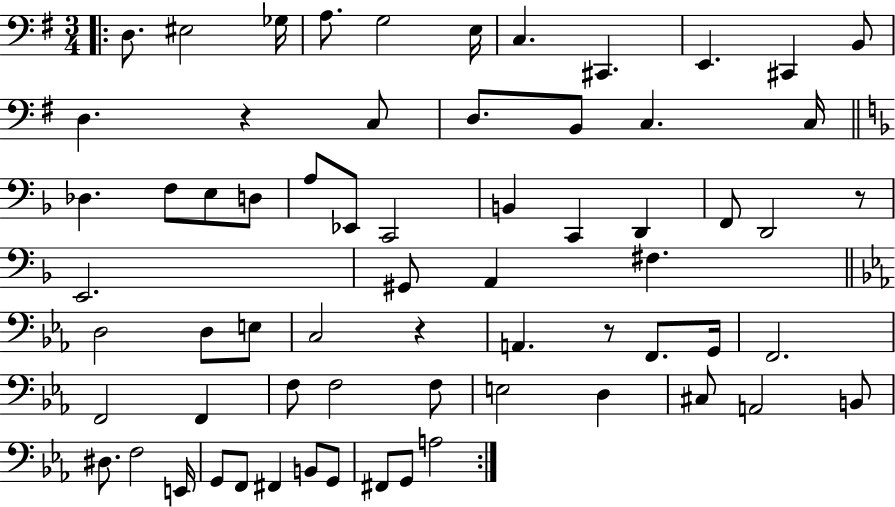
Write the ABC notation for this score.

X:1
T:
M:3/4
L:1/8
K:G clef=bass
|: D,3/2 ^E,4 _G,/2 | A,3/2 G,4 E,/2 | C,3 ^C,,3 | E,,3 ^C,,2 B,, |
D,3 z2 C, | D,3/2 B,, C,3 C,/2 ||
K:F clef=bass
_D,3 F, E, =D, | A, _E,, C,,4 | =B,,2 C,,2 D,,2 | F,, D,,4 z |
E,,6 | ^G,, A,,2 ^F,3 ||
K:Eb clef=bass
D,4 D, =E, | C,4 z2 | =A,,3 z F,,3/2 G,,/2 | F,,6 |
F,,4 F,,2 | F, F,4 F, | =E,4 D,2 | ^C, =A,,4 =B,, |
^D,3/2 F,4 =E,,/2 | G,, F,, ^F,,2 =B,, G,, | ^F,, G,, =A,4 :|